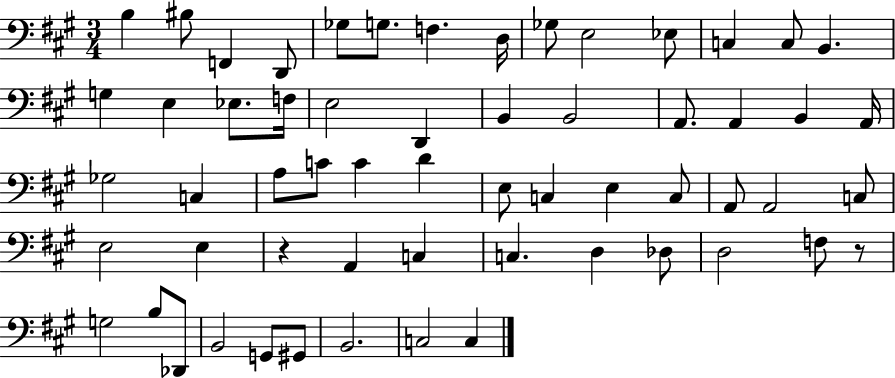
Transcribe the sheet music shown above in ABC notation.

X:1
T:
M:3/4
L:1/8
K:A clef=bass
B,2 ^B, =F,,2 D,, | _G, =G,3/2 =F,3 D,/2 | _G, E,4 _E, | =C,2 =C, B,,3 |
=G,2 E,2 _E,3/2 =F,/2 | E,4 D,,2 | B,,2 B,,4 | A,,3/2 A,,2 B,,2 A,,/2 |
_G,4 =C,2 | A, =C =C2 D2 | E, =C,2 E,2 =C, | A,, A,,4 =C, |
E,4 E,2 | z2 A,,2 =C,2 | =C,3 D,2 _D, | D,4 =F, z |
=G,4 B, _D,, | B,,4 =G,, ^G,, | B,,6 | =C,4 =C,2 |]